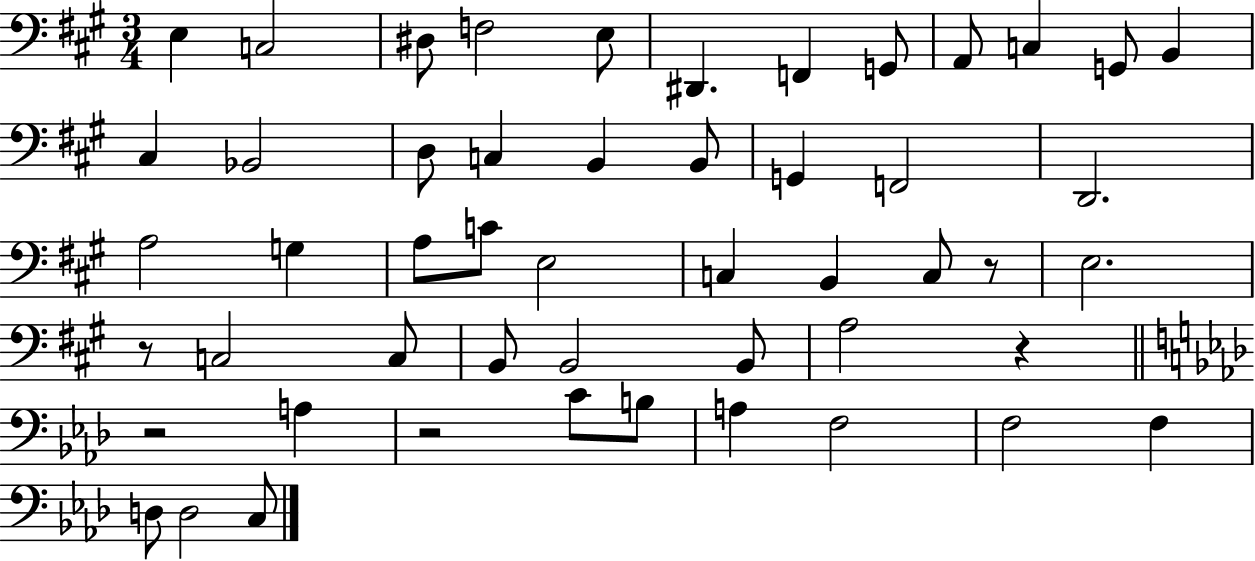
{
  \clef bass
  \numericTimeSignature
  \time 3/4
  \key a \major
  e4 c2 | dis8 f2 e8 | dis,4. f,4 g,8 | a,8 c4 g,8 b,4 | \break cis4 bes,2 | d8 c4 b,4 b,8 | g,4 f,2 | d,2. | \break a2 g4 | a8 c'8 e2 | c4 b,4 c8 r8 | e2. | \break r8 c2 c8 | b,8 b,2 b,8 | a2 r4 | \bar "||" \break \key aes \major r2 a4 | r2 c'8 b8 | a4 f2 | f2 f4 | \break d8 d2 c8 | \bar "|."
}